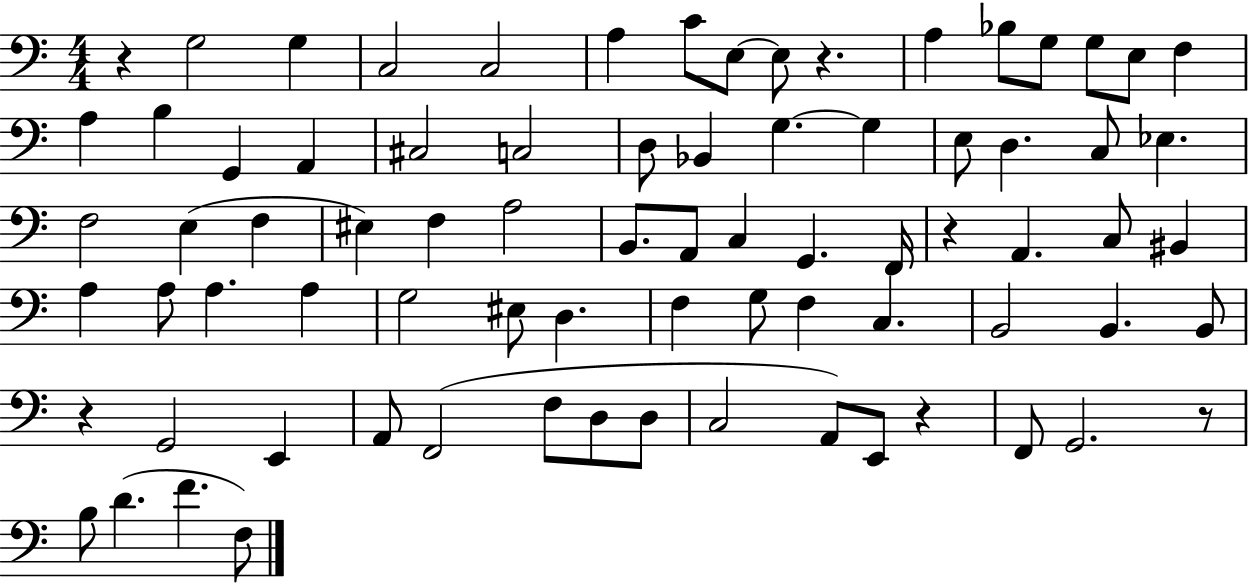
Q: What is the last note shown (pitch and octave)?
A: F3